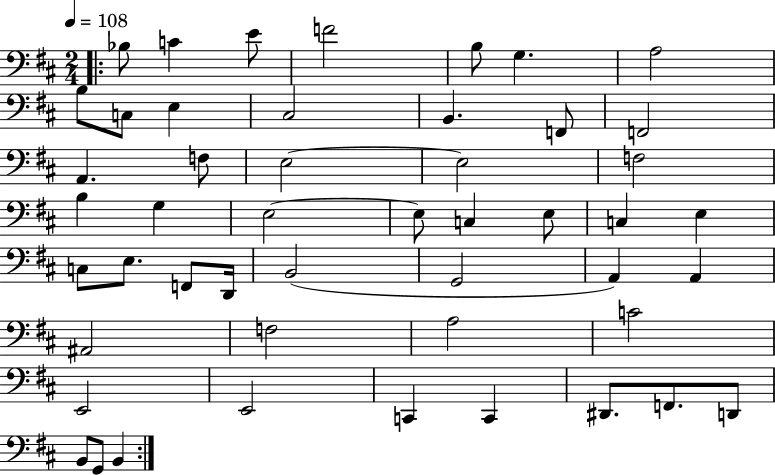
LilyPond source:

{
  \clef bass
  \numericTimeSignature
  \time 2/4
  \key d \major
  \tempo 4 = 108
  \repeat volta 2 { \bar ".|:" bes8 c'4 e'8 | f'2 | b8 g4. | a2 | \break b8 c8 e4 | cis2 | b,4. f,8 | f,2 | \break a,4. f8 | e2~ | e2 | f2 | \break b4 g4 | e2~ | e8 c4 e8 | c4 e4 | \break c8 e8. f,8 d,16 | b,2( | g,2 | a,4) a,4 | \break ais,2 | f2 | a2 | c'2 | \break e,2 | e,2 | c,4 c,4 | dis,8. f,8. d,8 | \break b,8 g,8 b,4 | }
}